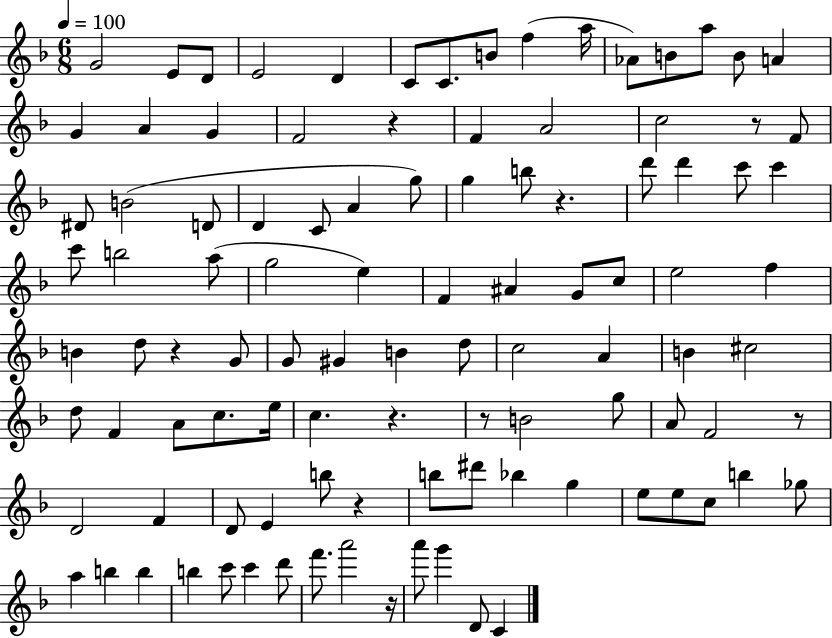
G4/h E4/e D4/e E4/h D4/q C4/e C4/e. B4/e F5/q A5/s Ab4/e B4/e A5/e B4/e A4/q G4/q A4/q G4/q F4/h R/q F4/q A4/h C5/h R/e F4/e D#4/e B4/h D4/e D4/q C4/e A4/q G5/e G5/q B5/e R/q. D6/e D6/q C6/e C6/q C6/e B5/h A5/e G5/h E5/q F4/q A#4/q G4/e C5/e E5/h F5/q B4/q D5/e R/q G4/e G4/e G#4/q B4/q D5/e C5/h A4/q B4/q C#5/h D5/e F4/q A4/e C5/e. E5/s C5/q. R/q. R/e B4/h G5/e A4/e F4/h R/e D4/h F4/q D4/e E4/q B5/e R/q B5/e D#6/e Bb5/q G5/q E5/e E5/e C5/e B5/q Gb5/e A5/q B5/q B5/q B5/q C6/e C6/q D6/e F6/e. A6/h R/s A6/e G6/q D4/e C4/q